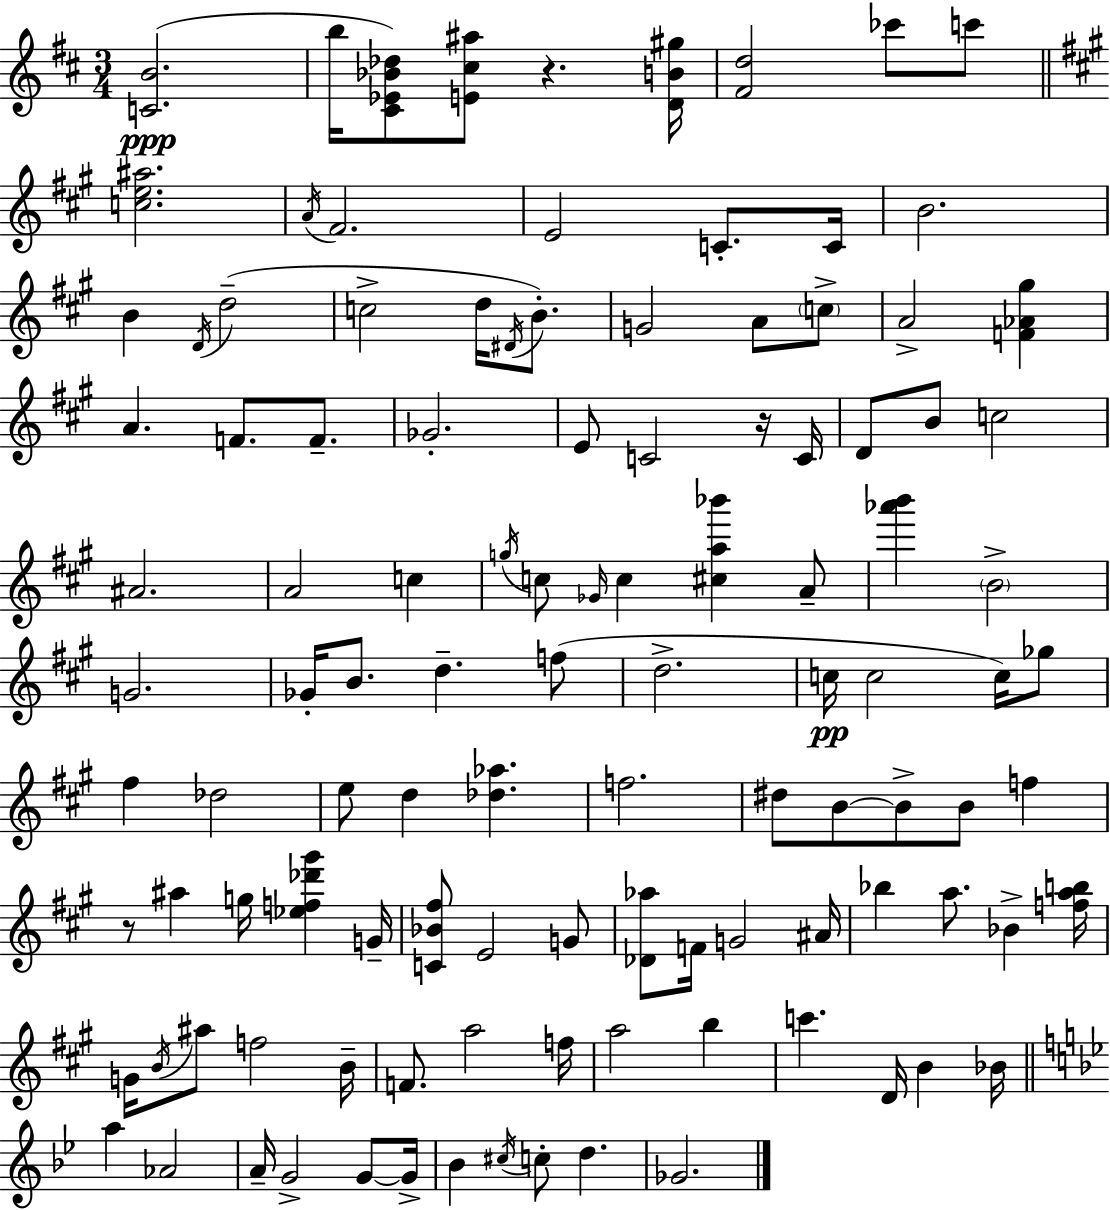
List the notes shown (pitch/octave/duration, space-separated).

[C4,B4]/h. B5/s [C#4,Eb4,Bb4,Db5]/e [E4,C#5,A#5]/e R/q. [D4,B4,G#5]/s [F#4,D5]/h Cb6/e C6/e [C5,E5,A#5]/h. {A4/s} F#4/h. E4/h C4/e. C4/s B4/h. B4/q {D4/s} D5/h C5/h D5/s {D#4/s} B4/e. G4/h A4/e C5/e A4/h [F4,Ab4,G#5]/q A4/q. F4/e. F4/e. Gb4/h. E4/e C4/h R/s C4/s D4/e B4/e C5/h A#4/h. A4/h C5/q {G5/s} C5/e {Gb4/s} C5/q [C#5,A5,Bb6]/q A4/e [Ab6,B6]/q B4/h G4/h. Gb4/s B4/e. D5/q. F5/e D5/h. C5/s C5/h C5/s Gb5/e F#5/q Db5/h E5/e D5/q [Db5,Ab5]/q. F5/h. D#5/e B4/e B4/e B4/e F5/q R/e A#5/q G5/s [Eb5,F5,Db6,G#6]/q G4/s [C4,Bb4,F#5]/e E4/h G4/e [Db4,Ab5]/e F4/s G4/h A#4/s Bb5/q A5/e. Bb4/q [F5,A5,B5]/s G4/s {B4/s} A#5/e F5/h B4/s F4/e. A5/h F5/s A5/h B5/q C6/q. D4/s B4/q Bb4/s A5/q Ab4/h A4/s G4/h G4/e G4/s Bb4/q {C#5/s} C5/e D5/q. Gb4/h.